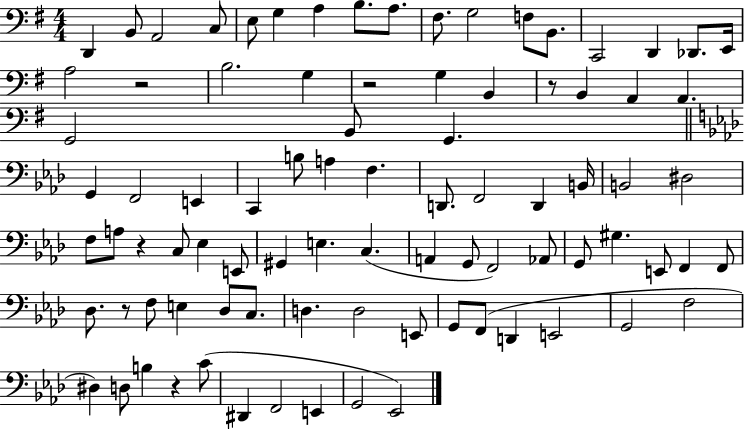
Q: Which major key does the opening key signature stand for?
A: G major